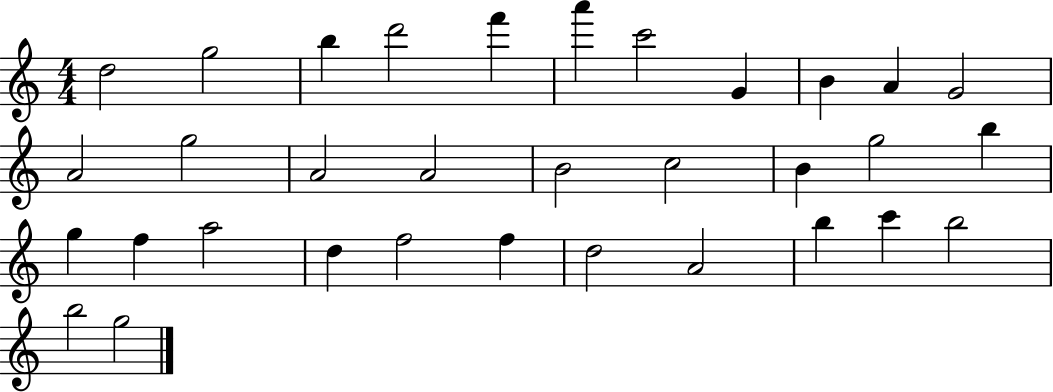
{
  \clef treble
  \numericTimeSignature
  \time 4/4
  \key c \major
  d''2 g''2 | b''4 d'''2 f'''4 | a'''4 c'''2 g'4 | b'4 a'4 g'2 | \break a'2 g''2 | a'2 a'2 | b'2 c''2 | b'4 g''2 b''4 | \break g''4 f''4 a''2 | d''4 f''2 f''4 | d''2 a'2 | b''4 c'''4 b''2 | \break b''2 g''2 | \bar "|."
}